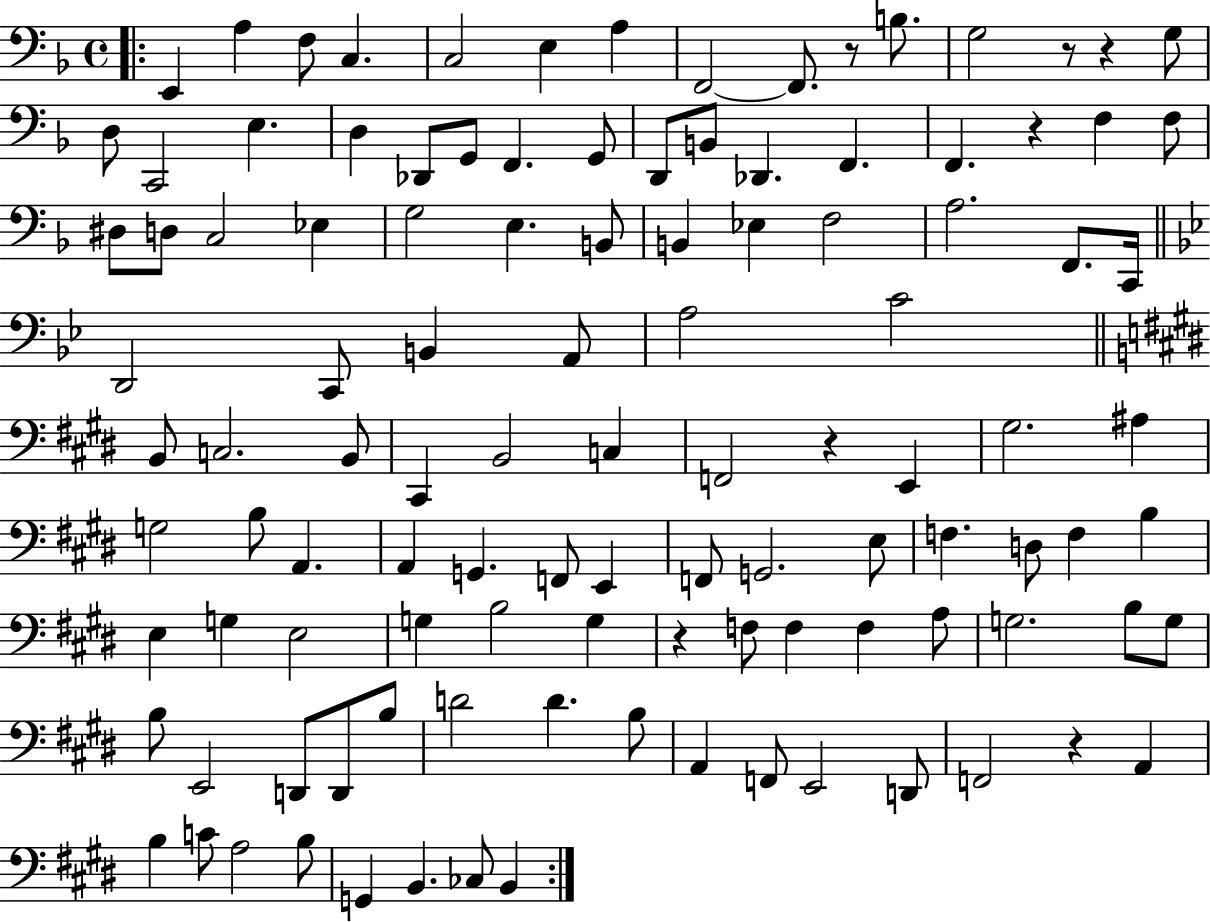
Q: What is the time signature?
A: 4/4